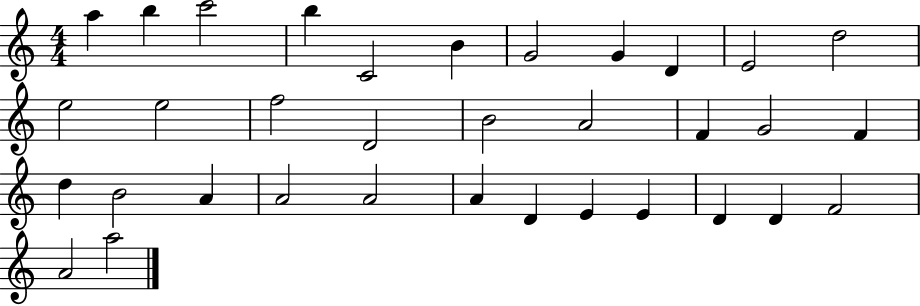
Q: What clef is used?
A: treble